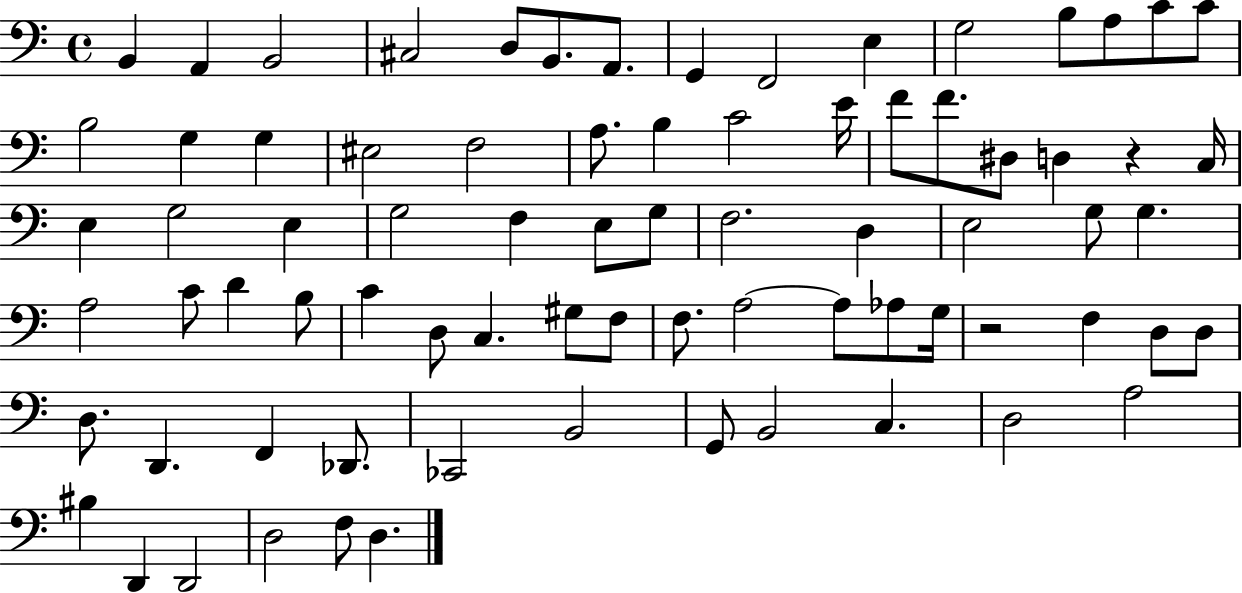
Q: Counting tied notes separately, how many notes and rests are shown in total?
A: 77